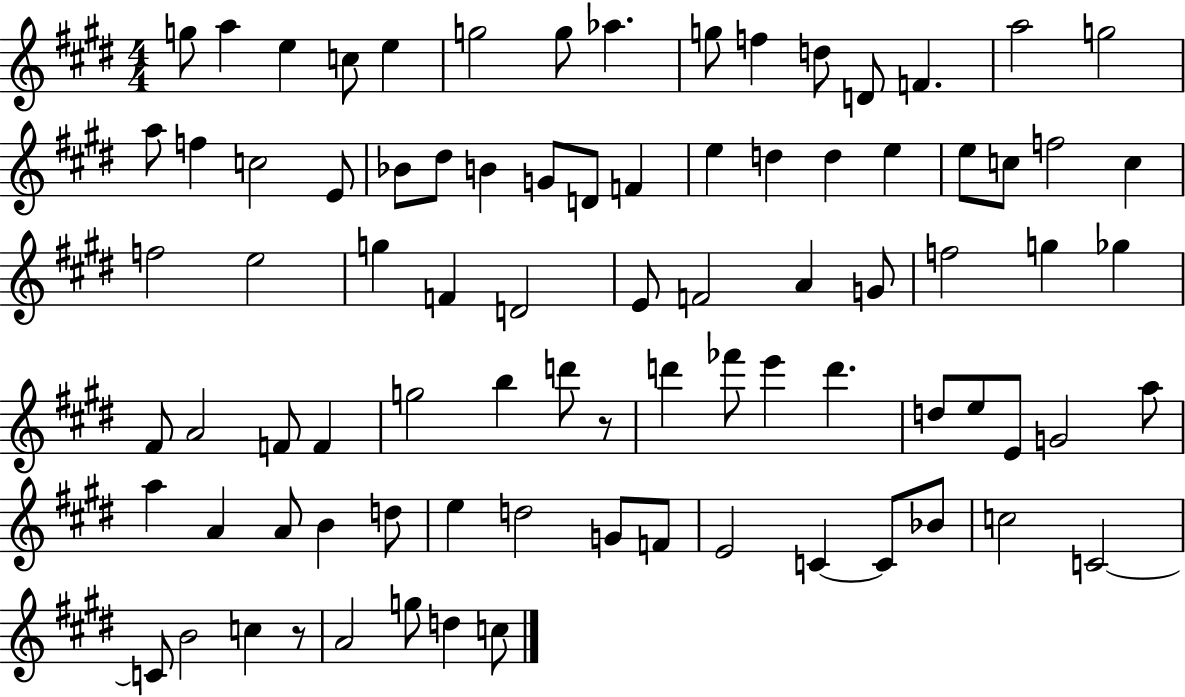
{
  \clef treble
  \numericTimeSignature
  \time 4/4
  \key e \major
  g''8 a''4 e''4 c''8 e''4 | g''2 g''8 aes''4. | g''8 f''4 d''8 d'8 f'4. | a''2 g''2 | \break a''8 f''4 c''2 e'8 | bes'8 dis''8 b'4 g'8 d'8 f'4 | e''4 d''4 d''4 e''4 | e''8 c''8 f''2 c''4 | \break f''2 e''2 | g''4 f'4 d'2 | e'8 f'2 a'4 g'8 | f''2 g''4 ges''4 | \break fis'8 a'2 f'8 f'4 | g''2 b''4 d'''8 r8 | d'''4 fes'''8 e'''4 d'''4. | d''8 e''8 e'8 g'2 a''8 | \break a''4 a'4 a'8 b'4 d''8 | e''4 d''2 g'8 f'8 | e'2 c'4~ c'8 bes'8 | c''2 c'2~ | \break c'8 b'2 c''4 r8 | a'2 g''8 d''4 c''8 | \bar "|."
}